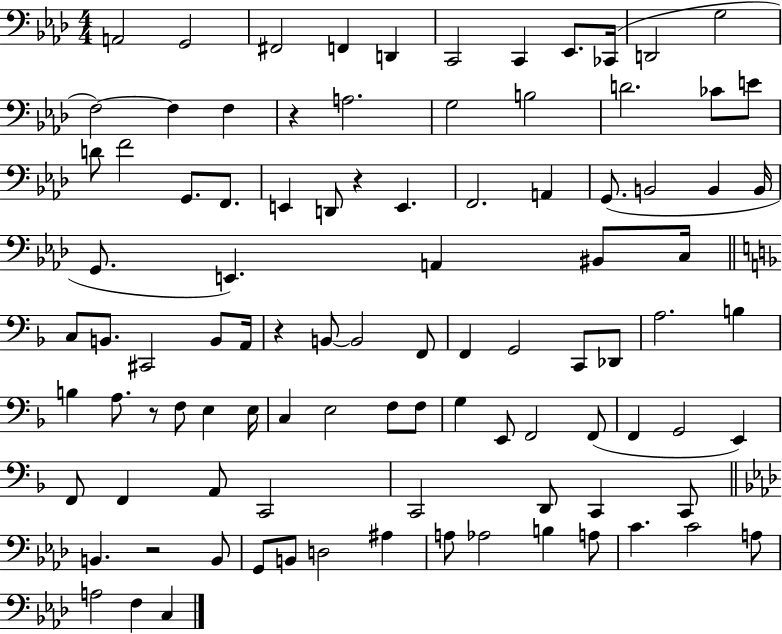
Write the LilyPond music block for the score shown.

{
  \clef bass
  \numericTimeSignature
  \time 4/4
  \key aes \major
  a,2 g,2 | fis,2 f,4 d,4 | c,2 c,4 ees,8. ces,16( | d,2 g2 | \break f2~) f4 f4 | r4 a2. | g2 b2 | d'2. ces'8 e'8 | \break d'8 f'2 g,8. f,8. | e,4 d,8 r4 e,4. | f,2. a,4 | g,8.( b,2 b,4 b,16 | \break g,8. e,4.) a,4 bis,8 c16 | \bar "||" \break \key f \major c8 b,8. cis,2 b,8 a,16 | r4 b,8~ b,2 f,8 | f,4 g,2 c,8 des,8 | a2. b4 | \break b4 a8. r8 f8 e4 e16 | c4 e2 f8 f8 | g4 e,8 f,2 f,8( | f,4 g,2 e,4) | \break f,8 f,4 a,8 c,2 | c,2 d,8 c,4 c,8 | \bar "||" \break \key aes \major b,4. r2 b,8 | g,8 b,8 d2 ais4 | a8 aes2 b4 a8 | c'4. c'2 a8 | \break a2 f4 c4 | \bar "|."
}